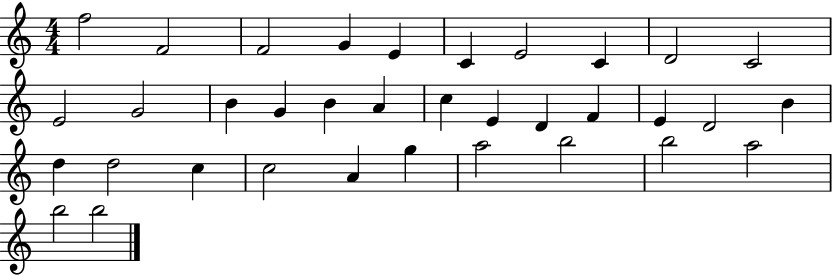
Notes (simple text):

F5/h F4/h F4/h G4/q E4/q C4/q E4/h C4/q D4/h C4/h E4/h G4/h B4/q G4/q B4/q A4/q C5/q E4/q D4/q F4/q E4/q D4/h B4/q D5/q D5/h C5/q C5/h A4/q G5/q A5/h B5/h B5/h A5/h B5/h B5/h